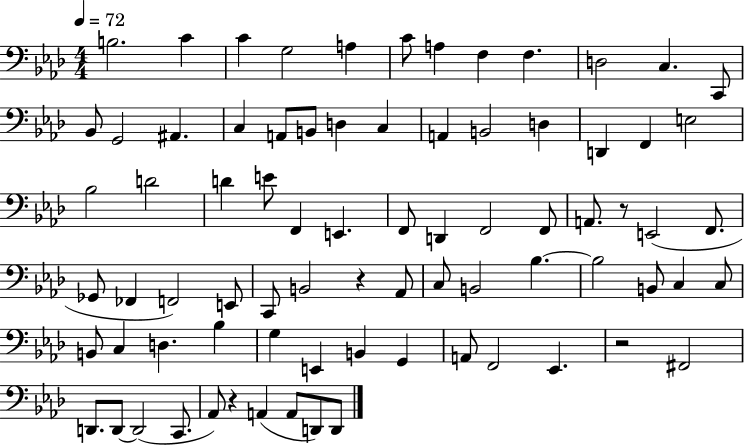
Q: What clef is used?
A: bass